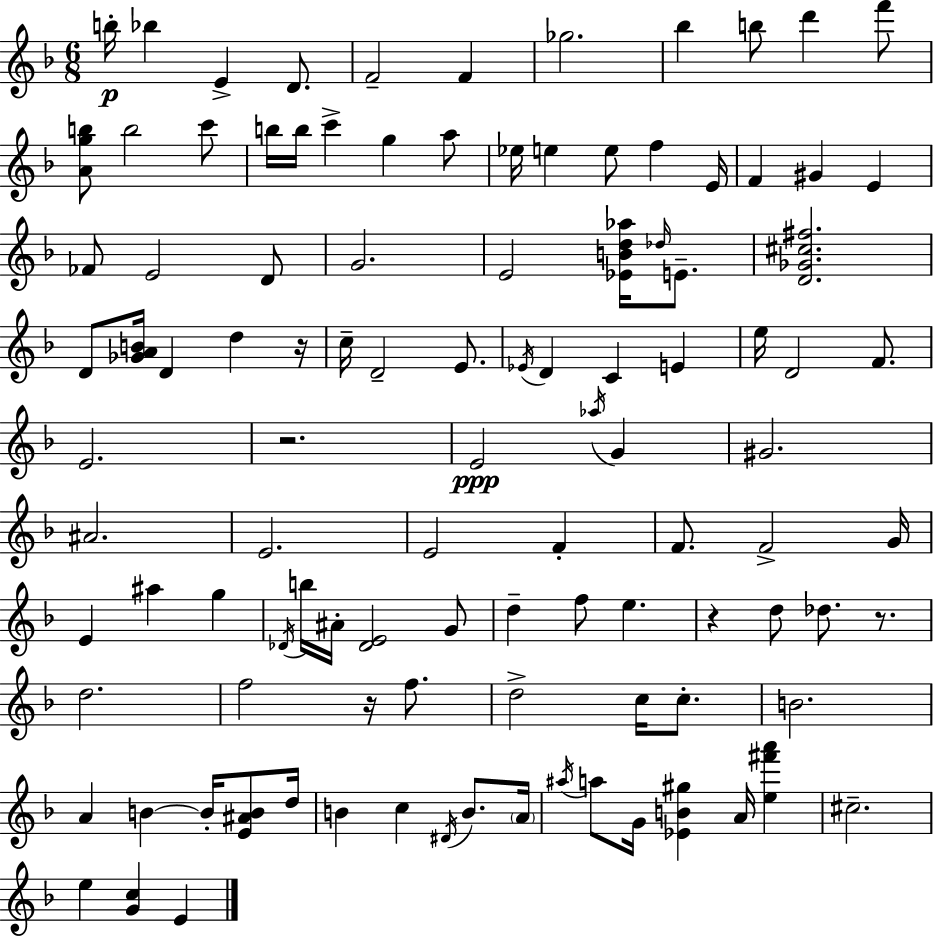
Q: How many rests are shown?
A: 5